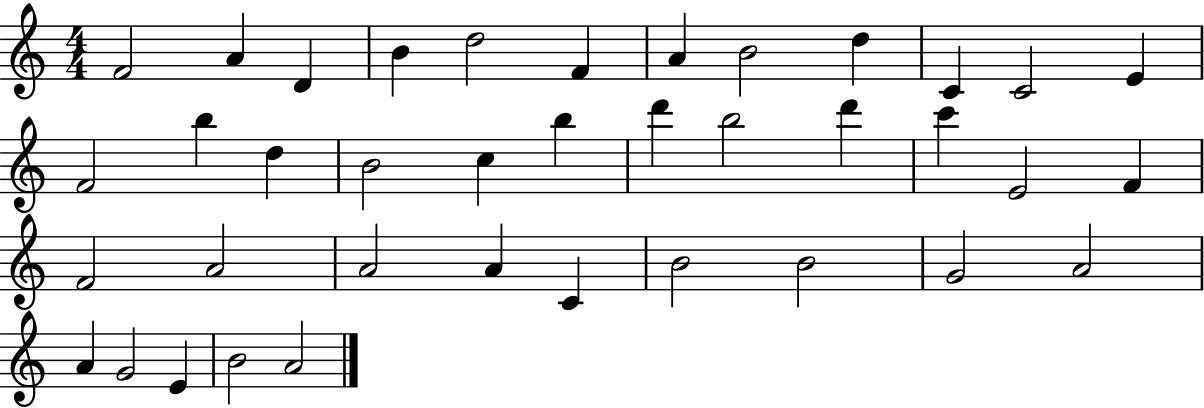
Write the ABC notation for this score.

X:1
T:
M:4/4
L:1/8
K:C
F4 A2 D2 | B2 d4 F2 | A2 B4 d2 | C2 C4 E2 |
F4 b2 d2 | B4 c2 b2 | d'2 b4 d'2 | c'2 E4 F2 |
F4 A4 | A4 A2 C2 | B4 B4 | G4 A4 |
A2 G4 E2 | B4 A4 |]